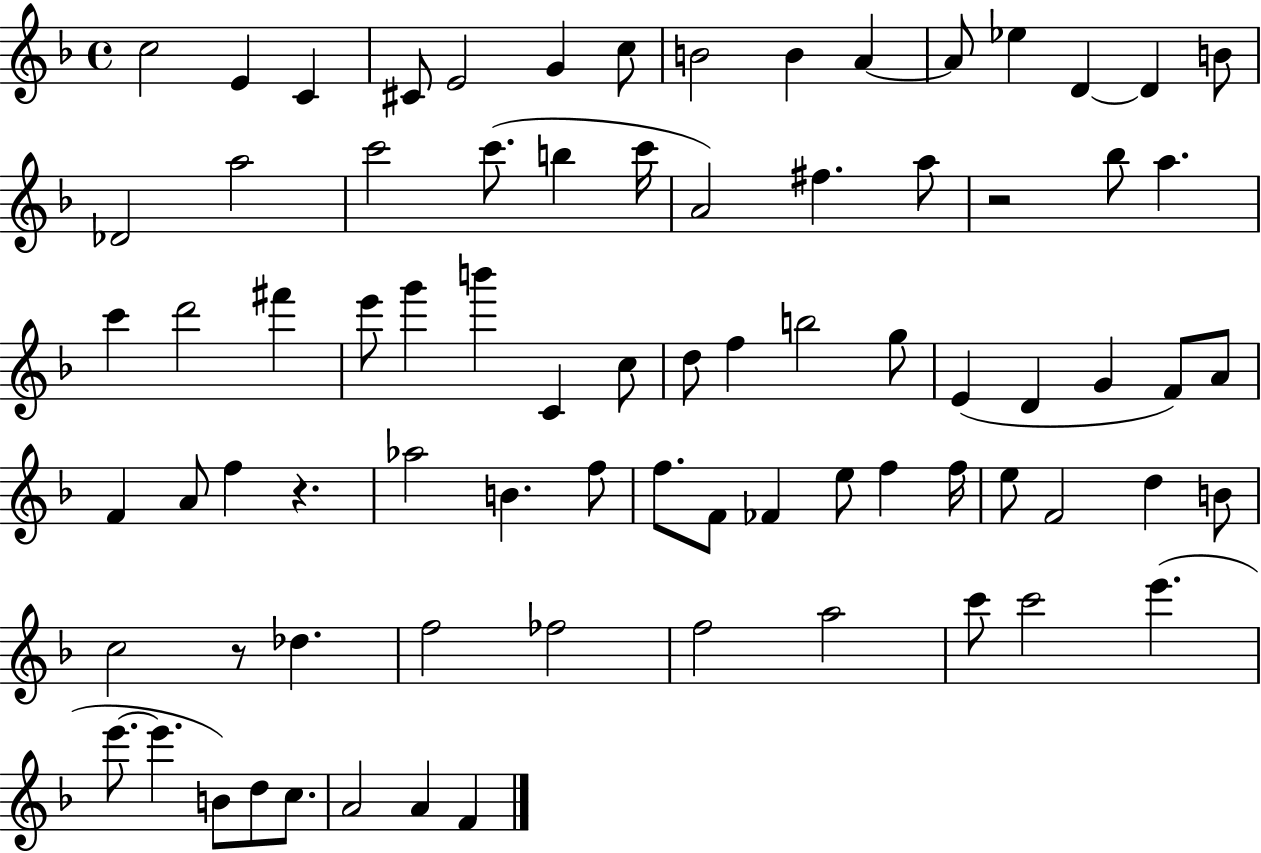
C5/h E4/q C4/q C#4/e E4/h G4/q C5/e B4/h B4/q A4/q A4/e Eb5/q D4/q D4/q B4/e Db4/h A5/h C6/h C6/e. B5/q C6/s A4/h F#5/q. A5/e R/h Bb5/e A5/q. C6/q D6/h F#6/q E6/e G6/q B6/q C4/q C5/e D5/e F5/q B5/h G5/e E4/q D4/q G4/q F4/e A4/e F4/q A4/e F5/q R/q. Ab5/h B4/q. F5/e F5/e. F4/e Fb4/q E5/e F5/q F5/s E5/e F4/h D5/q B4/e C5/h R/e Db5/q. F5/h Fb5/h F5/h A5/h C6/e C6/h E6/q. E6/e. E6/q. B4/e D5/e C5/e. A4/h A4/q F4/q